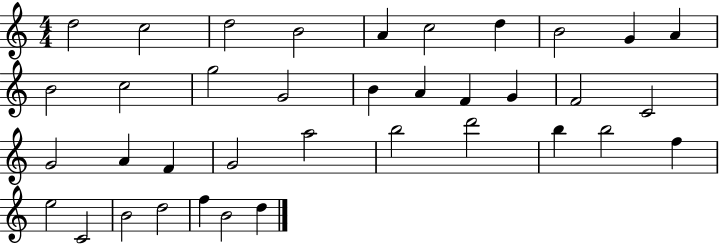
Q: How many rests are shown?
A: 0